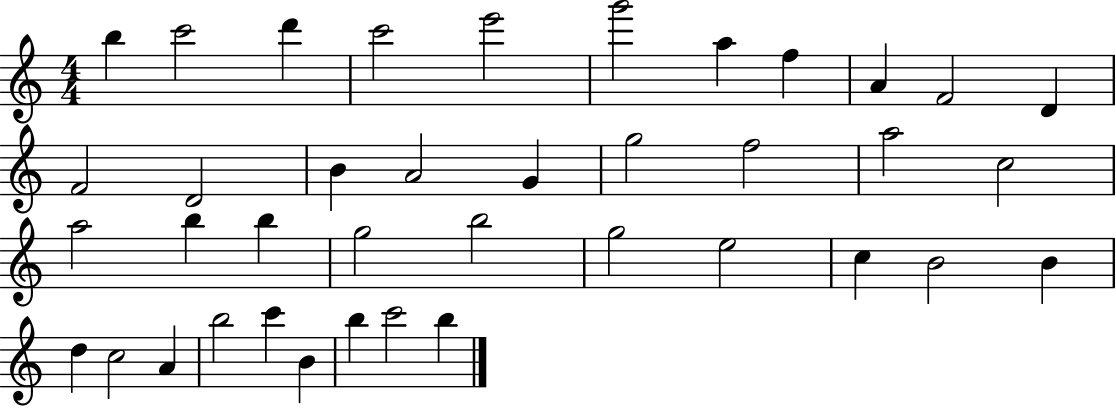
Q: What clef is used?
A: treble